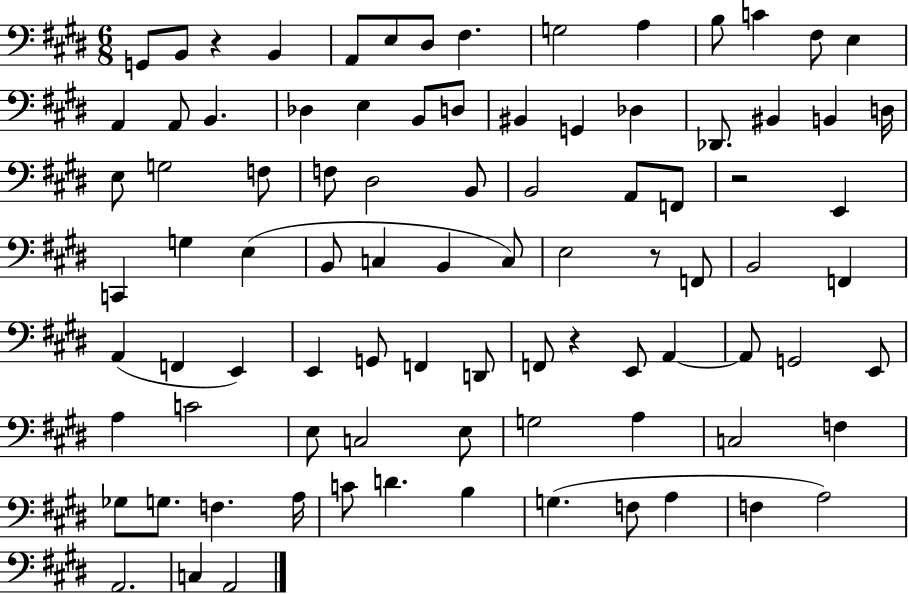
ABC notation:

X:1
T:
M:6/8
L:1/8
K:E clef=bass
=G,, B,, z2 B,,2 | A,, E, D, F,3 | =G,4 A,2 | B, =C2 F, E,2 |
A,,2 A,, B,,3 | _D,2 E,2 B,, =D, | ^B,,2 =G,,2 _D,2 | _D,,3/2 ^B,,2 =B,,2 =D,/2 |
E, =G,4 =F, | =F, D,4 B,, | B,,4 A,, =F,, | z4 E,,2 |
=C,,2 =G,2 (E,2 | B,, =C,2 B,,2 =C,) | E,4 z =F,, | B,,4 =F,,2 |
(A,,2 =F,,2 E,,2) | E,,2 =G,, =F,,2 =D,, | =F,, z2 E,, A,,2- | A,, =G,,4 E,, |
A,2 =C4 | E, =C,4 E, | =G,4 A,2 | =C,4 =F,2 |
_G, =G,3/2 =F,3 A,/2 | =C =D3 B,2 | (=G,3 =F, A,2 | =F,2 A,4) |
A,,6 | =C,2 A,,4 |]